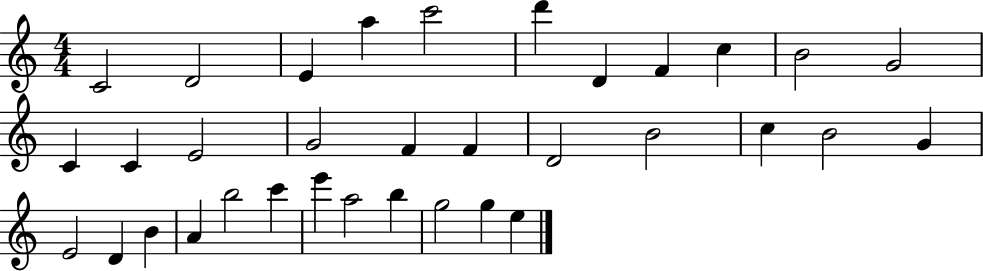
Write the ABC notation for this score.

X:1
T:
M:4/4
L:1/8
K:C
C4 D4 | E2 a2 c'4 | d'2 D2 F2 c2 | B4 G4 |
C2 C2 E4 | G4 F2 F2 | D4 B4 | c2 B4 G2 |
E4 D2 B2 | A2 b4 c'2 | e'2 a4 b2 | g4 g2 e2 |]